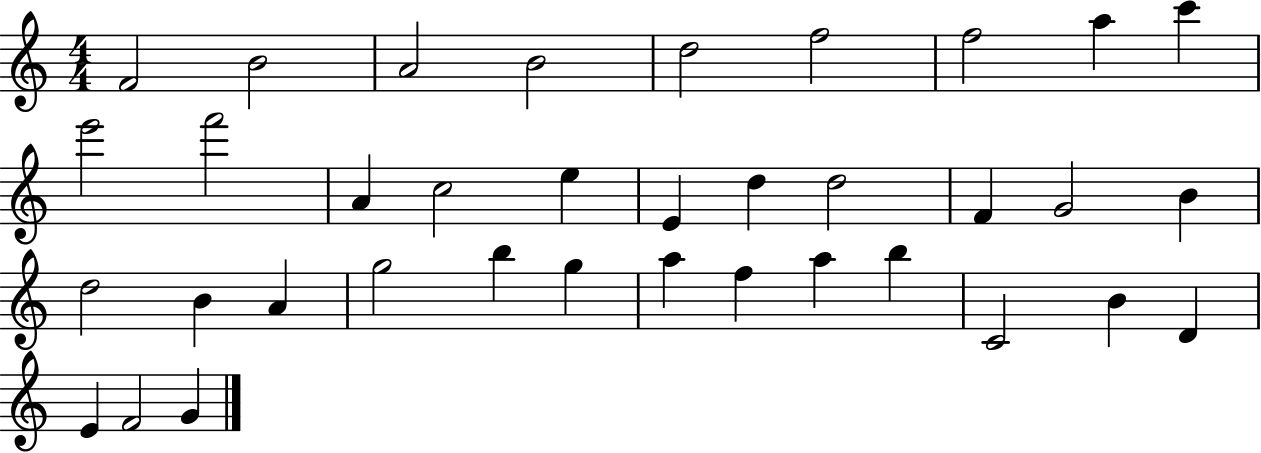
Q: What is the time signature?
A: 4/4